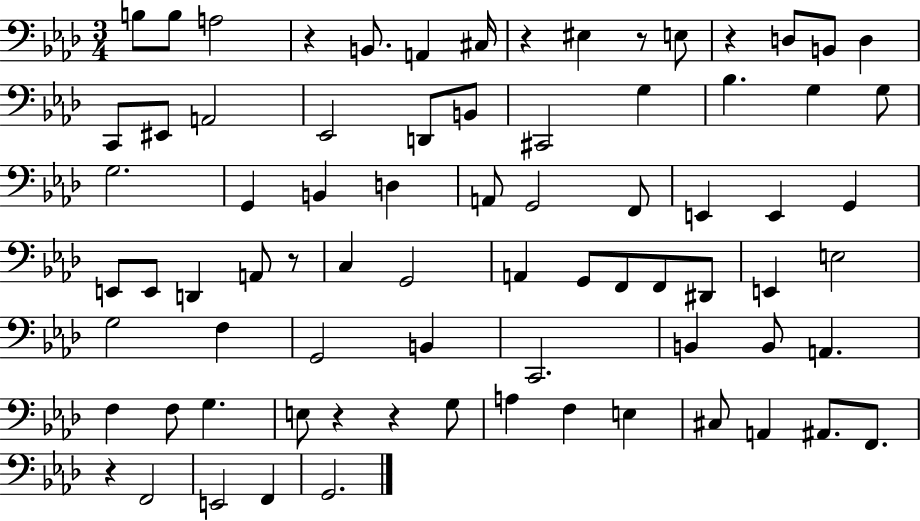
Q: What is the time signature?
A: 3/4